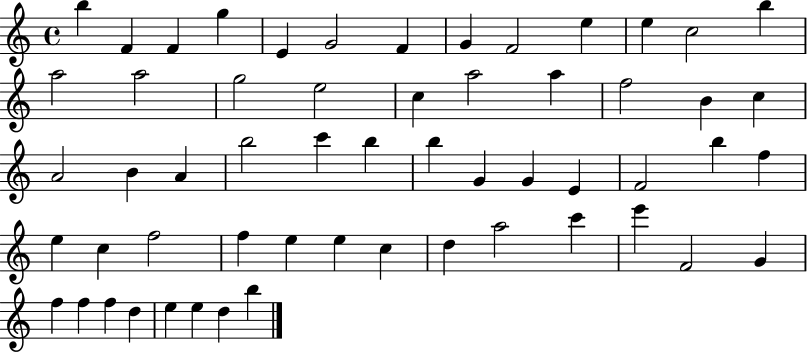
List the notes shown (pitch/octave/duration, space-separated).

B5/q F4/q F4/q G5/q E4/q G4/h F4/q G4/q F4/h E5/q E5/q C5/h B5/q A5/h A5/h G5/h E5/h C5/q A5/h A5/q F5/h B4/q C5/q A4/h B4/q A4/q B5/h C6/q B5/q B5/q G4/q G4/q E4/q F4/h B5/q F5/q E5/q C5/q F5/h F5/q E5/q E5/q C5/q D5/q A5/h C6/q E6/q F4/h G4/q F5/q F5/q F5/q D5/q E5/q E5/q D5/q B5/q